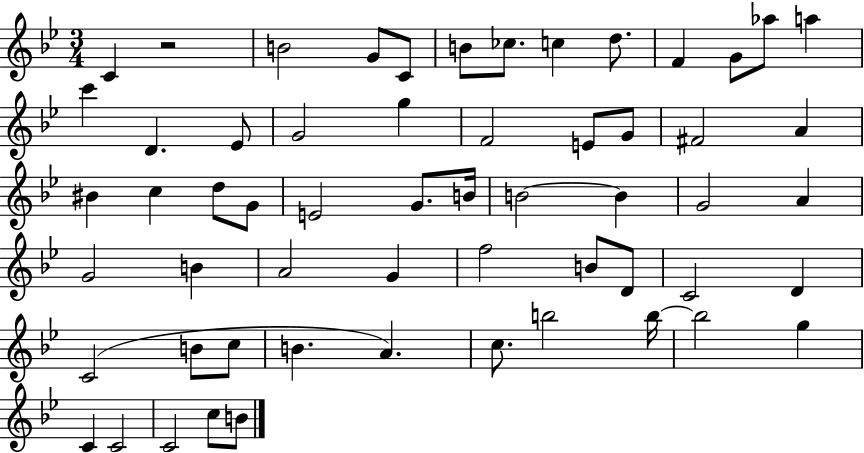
X:1
T:
M:3/4
L:1/8
K:Bb
C2 z4 | =B4 G C | =B _c3/2 =c2 d3/2 | F2 G _a =a2 |
c'2 D3 E | G4 g2 | F4 =E G | ^F4 A2 |
^B2 c2 d G | =E4 G3/2 =B/2 | =B4- =B2 | G4 A2 |
G4 =B2 | A4 G2 | f4 =B D | C4 D2 |
(C4 =B c | =B3 A3) | c3/2 =b4 =b/2- | =b4 g2 |
C2 C4 | C4 c =B |]